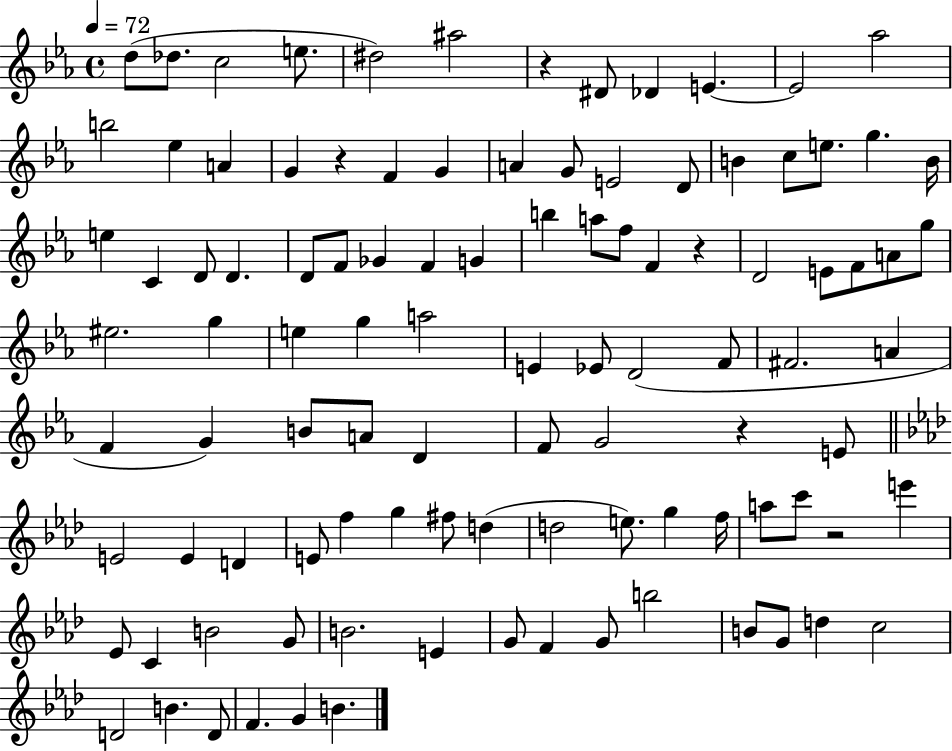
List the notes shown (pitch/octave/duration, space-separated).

D5/e Db5/e. C5/h E5/e. D#5/h A#5/h R/q D#4/e Db4/q E4/q. E4/h Ab5/h B5/h Eb5/q A4/q G4/q R/q F4/q G4/q A4/q G4/e E4/h D4/e B4/q C5/e E5/e. G5/q. B4/s E5/q C4/q D4/e D4/q. D4/e F4/e Gb4/q F4/q G4/q B5/q A5/e F5/e F4/q R/q D4/h E4/e F4/e A4/e G5/e E#5/h. G5/q E5/q G5/q A5/h E4/q Eb4/e D4/h F4/e F#4/h. A4/q F4/q G4/q B4/e A4/e D4/q F4/e G4/h R/q E4/e E4/h E4/q D4/q E4/e F5/q G5/q F#5/e D5/q D5/h E5/e. G5/q F5/s A5/e C6/e R/h E6/q Eb4/e C4/q B4/h G4/e B4/h. E4/q G4/e F4/q G4/e B5/h B4/e G4/e D5/q C5/h D4/h B4/q. D4/e F4/q. G4/q B4/q.